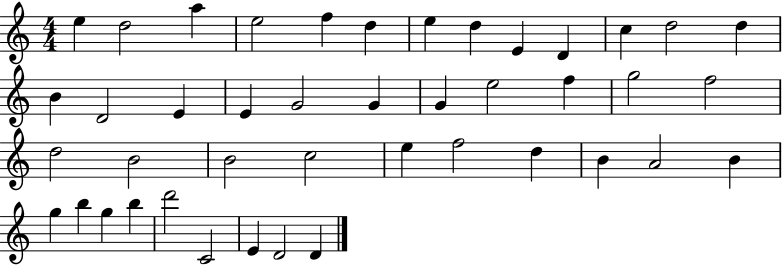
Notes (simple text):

E5/q D5/h A5/q E5/h F5/q D5/q E5/q D5/q E4/q D4/q C5/q D5/h D5/q B4/q D4/h E4/q E4/q G4/h G4/q G4/q E5/h F5/q G5/h F5/h D5/h B4/h B4/h C5/h E5/q F5/h D5/q B4/q A4/h B4/q G5/q B5/q G5/q B5/q D6/h C4/h E4/q D4/h D4/q